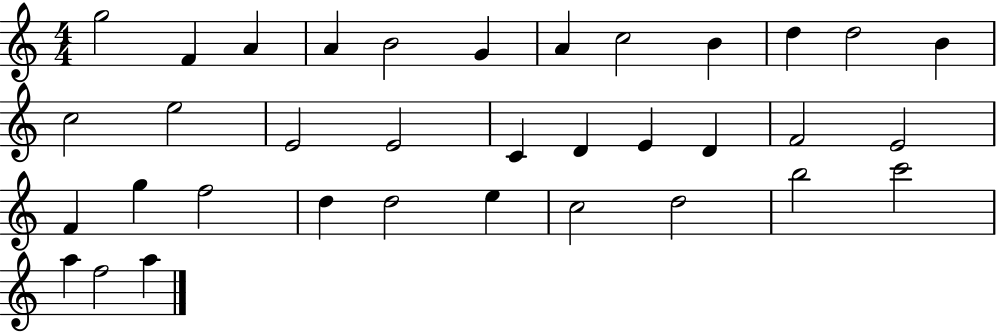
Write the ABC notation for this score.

X:1
T:
M:4/4
L:1/8
K:C
g4 F2 A2 | A2 B4 G2 | A2 c4 B2 | d2 d4 B2 |
c4 e4 | E4 E4 | C2 D2 E2 D2 | F4 E4 |
F2 g2 f4 | d2 d4 e2 | c4 d4 | b4 c'4 |
a2 f4 a2 |]